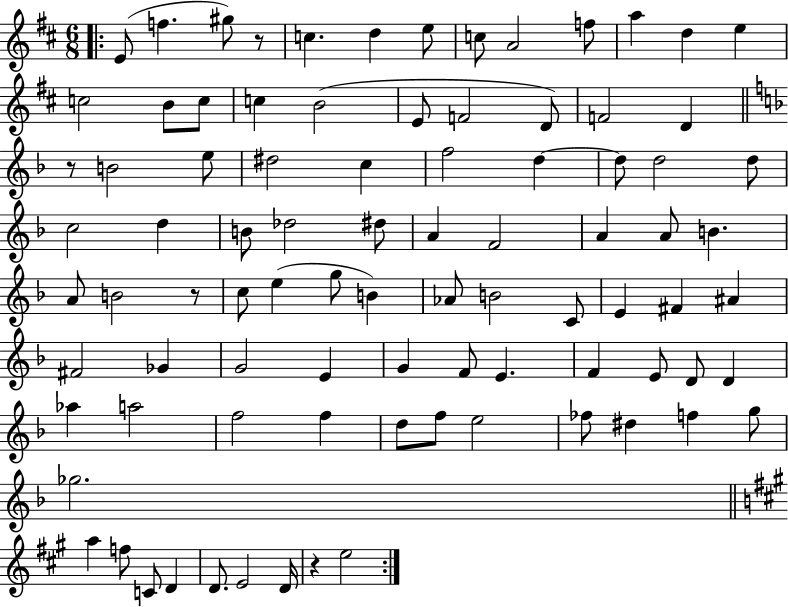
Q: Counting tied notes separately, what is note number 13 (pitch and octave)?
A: C5